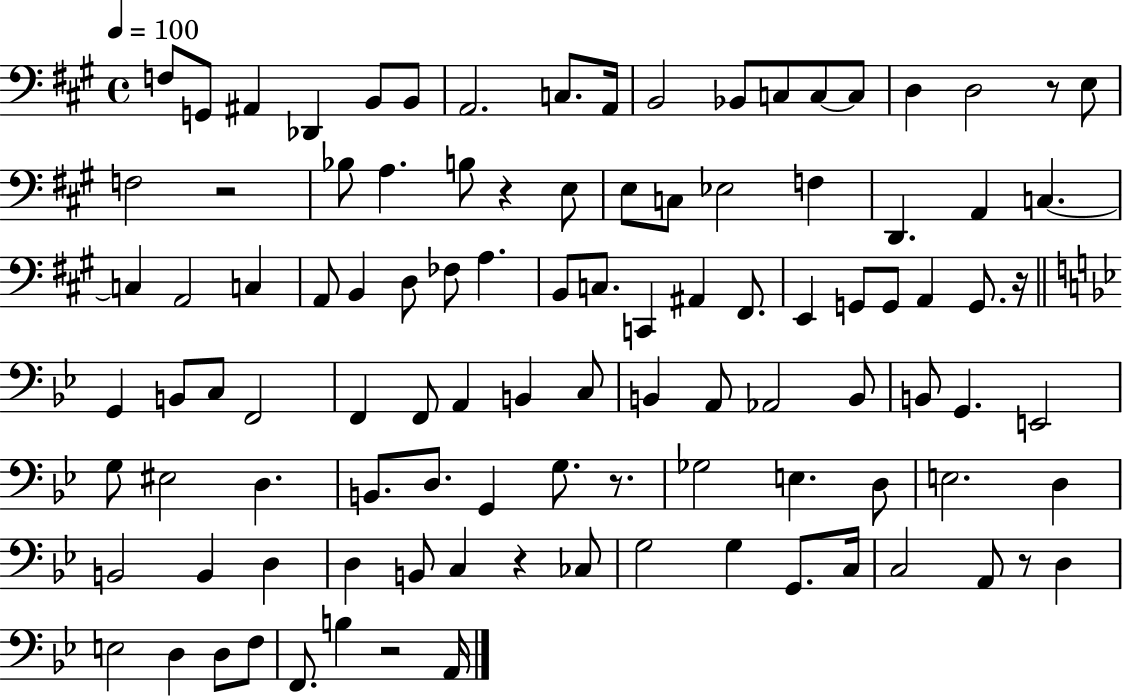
F3/e G2/e A#2/q Db2/q B2/e B2/e A2/h. C3/e. A2/s B2/h Bb2/e C3/e C3/e C3/e D3/q D3/h R/e E3/e F3/h R/h Bb3/e A3/q. B3/e R/q E3/e E3/e C3/e Eb3/h F3/q D2/q. A2/q C3/q. C3/q A2/h C3/q A2/e B2/q D3/e Fb3/e A3/q. B2/e C3/e. C2/q A#2/q F#2/e. E2/q G2/e G2/e A2/q G2/e. R/s G2/q B2/e C3/e F2/h F2/q F2/e A2/q B2/q C3/e B2/q A2/e Ab2/h B2/e B2/e G2/q. E2/h G3/e E#3/h D3/q. B2/e. D3/e. G2/q G3/e. R/e. Gb3/h E3/q. D3/e E3/h. D3/q B2/h B2/q D3/q D3/q B2/e C3/q R/q Cb3/e G3/h G3/q G2/e. C3/s C3/h A2/e R/e D3/q E3/h D3/q D3/e F3/e F2/e. B3/q R/h A2/s